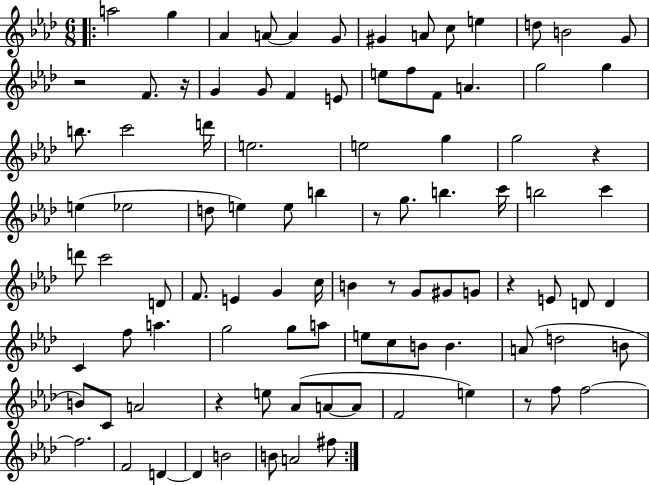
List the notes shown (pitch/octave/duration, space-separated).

A5/h G5/q Ab4/q A4/e A4/q G4/e G#4/q A4/e C5/e E5/q D5/e B4/h G4/e R/h F4/e. R/s G4/q G4/e F4/q E4/e E5/e F5/e F4/e A4/q. G5/h G5/q B5/e. C6/h D6/s E5/h. E5/h G5/q G5/h R/q E5/q Eb5/h D5/e E5/q E5/e B5/q R/e G5/e. B5/q. C6/s B5/h C6/q D6/e C6/h D4/e F4/e. E4/q G4/q C5/s B4/q R/e G4/e G#4/e G4/e R/q E4/e D4/e D4/q C4/q F5/e A5/q. G5/h G5/e A5/e E5/e C5/e B4/e B4/q. A4/e D5/h B4/e B4/e C4/e A4/h R/q E5/e Ab4/e A4/e A4/e F4/h E5/q R/e F5/e F5/h F5/h. F4/h D4/q D4/q B4/h B4/e A4/h F#5/e